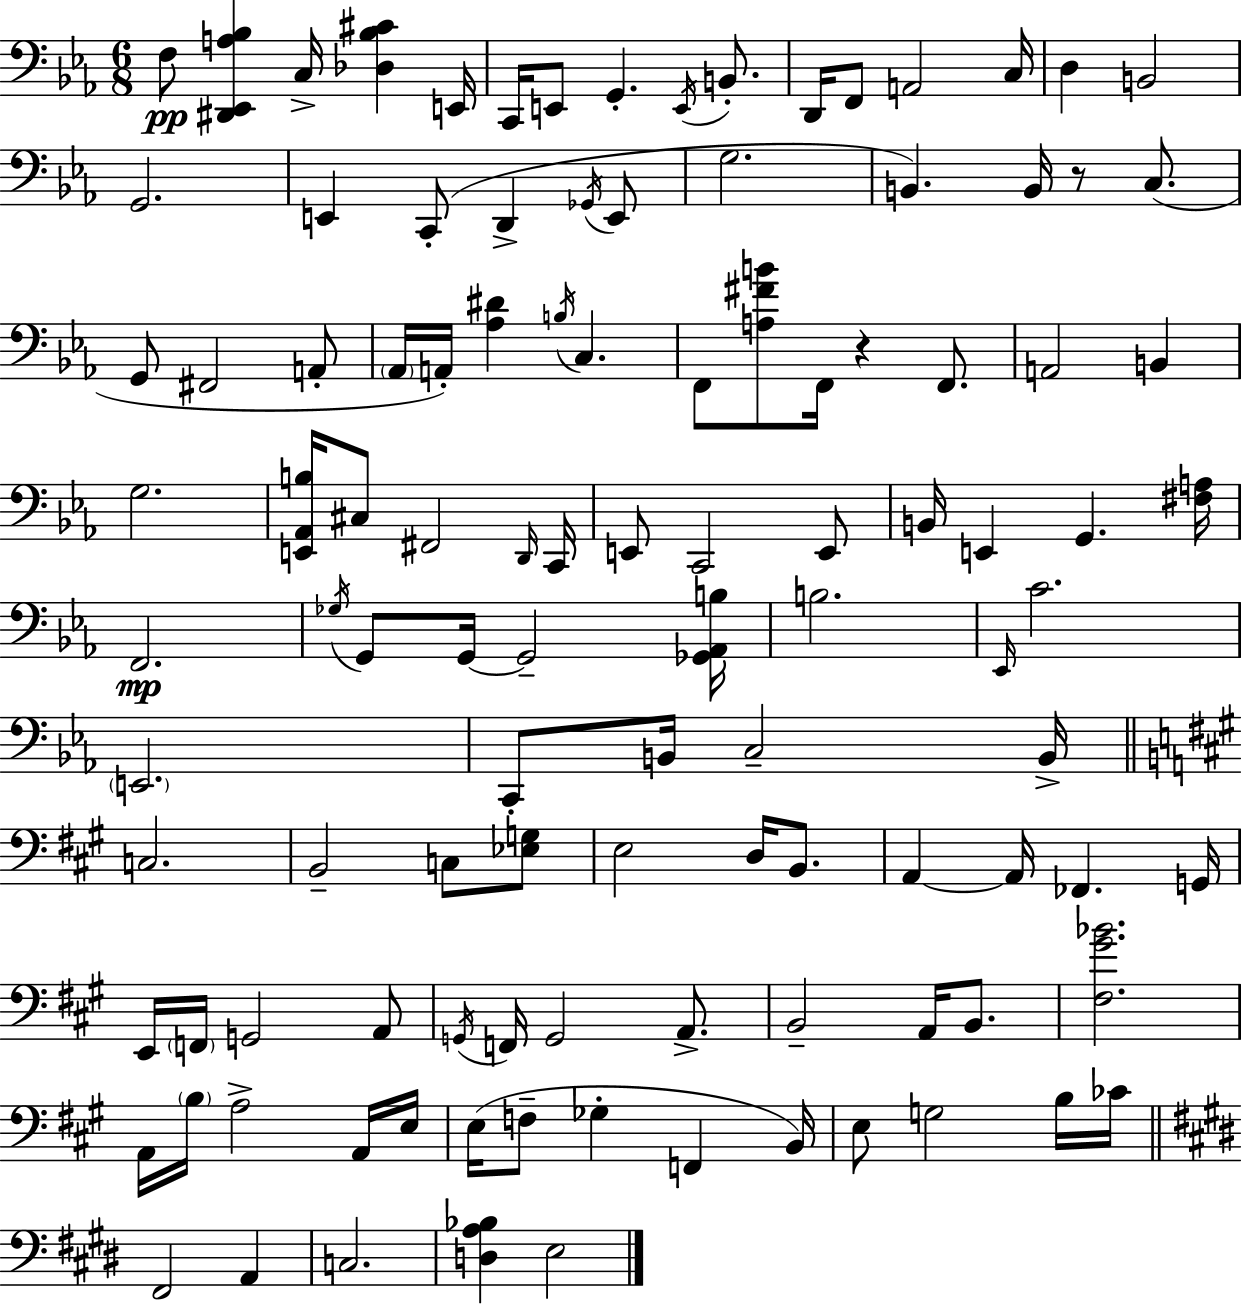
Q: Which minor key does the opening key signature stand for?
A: C minor